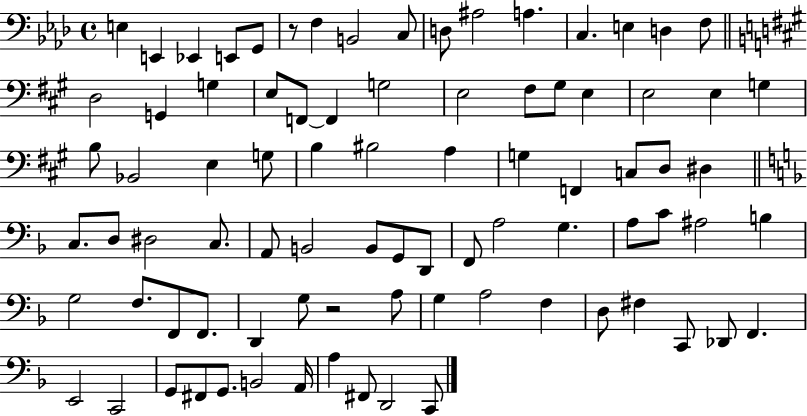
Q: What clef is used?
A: bass